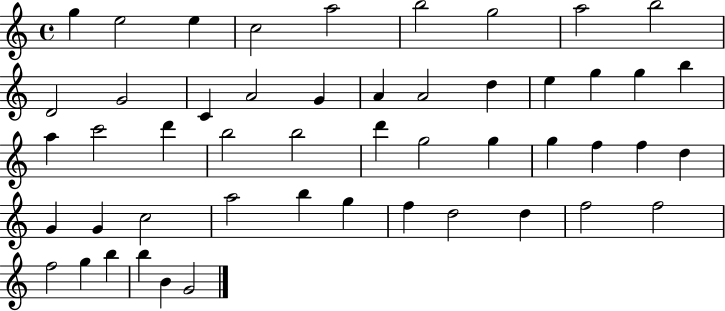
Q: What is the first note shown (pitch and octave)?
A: G5